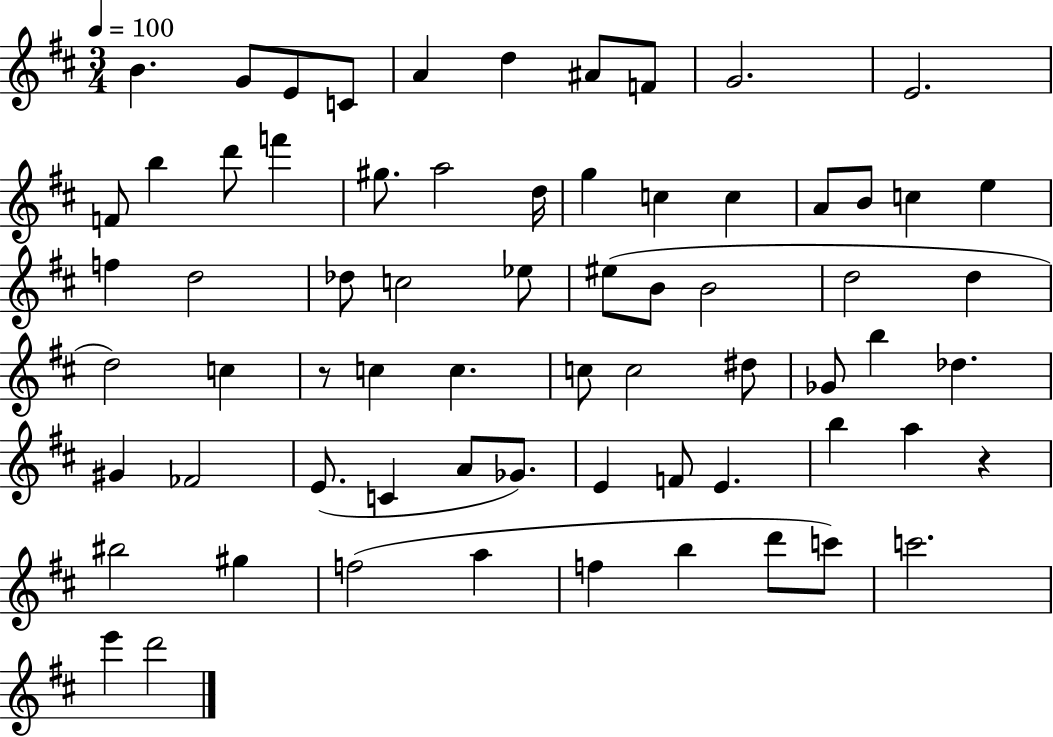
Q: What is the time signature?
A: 3/4